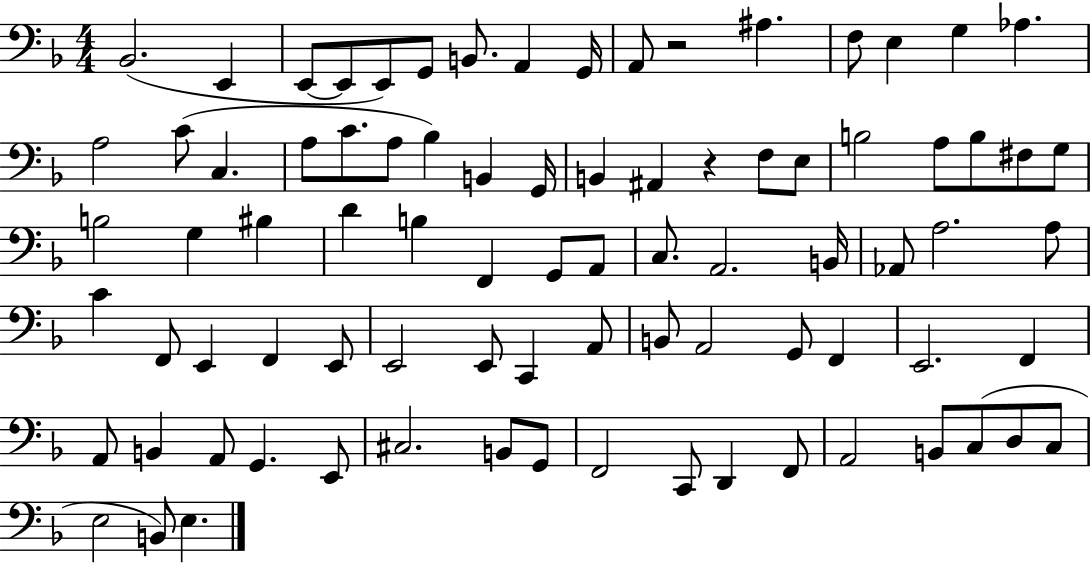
X:1
T:
M:4/4
L:1/8
K:F clef=bass
(B,,6 E,,2 | E,,- E,, E,,) G,, =B,,3/2 A,,2 G,,/2 | A,, z4 ^A,3 | F, E,2 G,2 _A,3 |
A,4 (C C,3 | A, C3/2 A, B,2) =B,,2 G,,/2 | =B,,2 ^A,,2 z2 F, E, | =B,4 A, =B, ^F, G, |
=B,4 G,2 ^B,2 | D2 =B,2 F,,2 G,, A,, | C,3/2 A,,6 =B,,/2 | _A,, =A,6 =A, |
C2 F,, E,,2 F,,2 E,, | E,,4 E,, C,,2 A,, | =B,, A,,4 G,, F,,2 | E,,6 F,,2 |
A,, =B,,2 A,, G,,3 E,, | ^C,6 =B,, G,, | F,,4 C,, D,,2 F,, | A,,4 =B,, (C, D, C, |
E,4 =B,,) E,3 |]